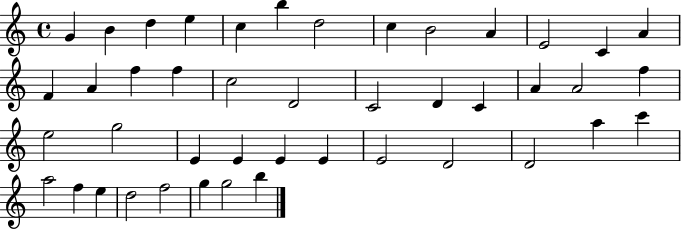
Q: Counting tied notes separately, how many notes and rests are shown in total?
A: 44